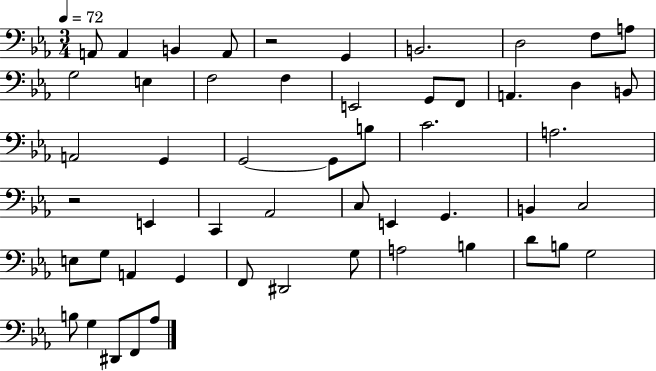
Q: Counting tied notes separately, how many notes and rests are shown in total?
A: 53